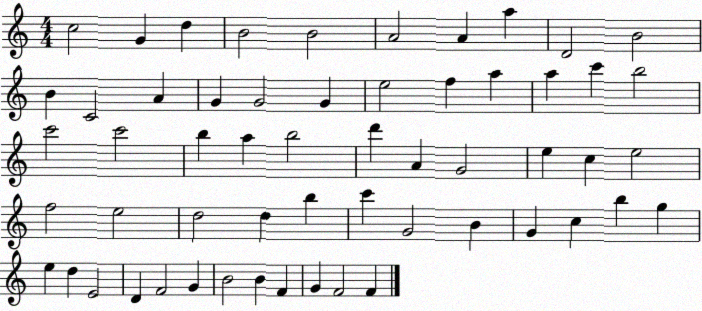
X:1
T:
M:4/4
L:1/8
K:C
c4 G2 d2 | B4 B4 | A4 A2 a2 | D4 B4 |
B2 C4 A2 | G2 G4 G2 | e4 f2 a2 | a2 c'2 b4 |
c'4 c'4 | b2 a2 b4 | d'2 A2 G4 | e2 c2 e4 |
f4 e4 | d4 d2 b2 | c'2 G4 B2 | G2 c2 b2 g2 |
e2 d2 E4 | D2 F4 G2 | B4 B2 F2 | G2 F4 F2 |]